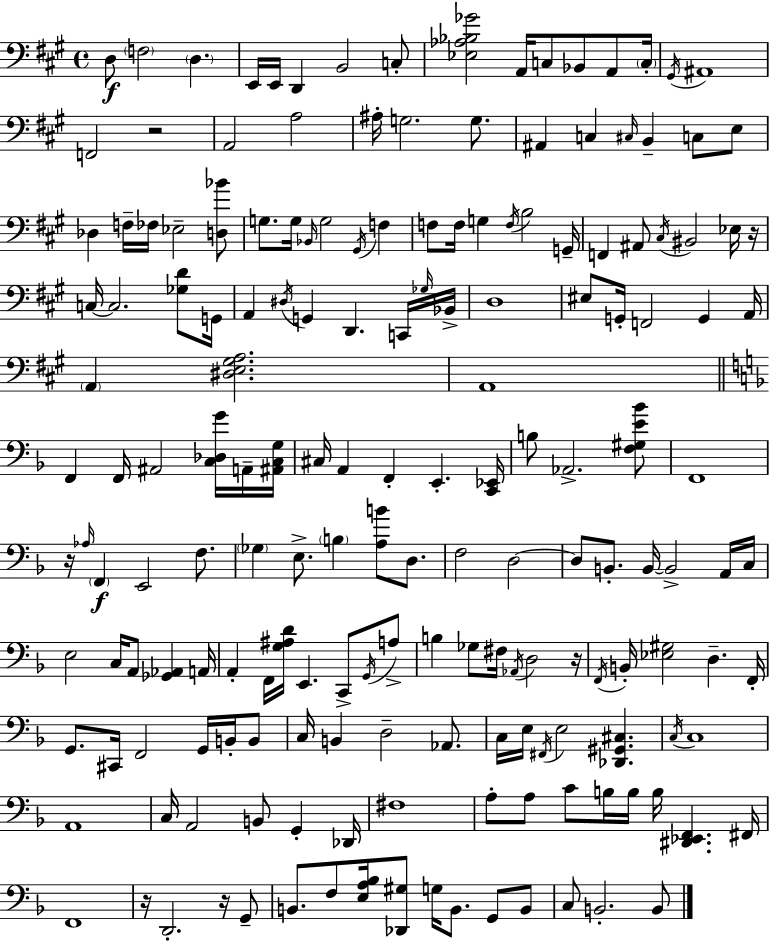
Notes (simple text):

D3/e F3/h D3/q. E2/s E2/s D2/q B2/h C3/e [Eb3,Ab3,Bb3,Gb4]/h A2/s C3/e Bb2/e A2/e C3/s {G#2/s} A#2/w F2/h R/h A2/h A3/h A#3/s G3/h. G3/e. A#2/q C3/q {C#3/s} B2/q C3/e E3/e Db3/q F3/s Fb3/s Eb3/h [D3,Bb4]/e G3/e. G3/s {Bb2/s} G3/h {G#2/s} F3/q F3/e F3/s G3/q {F3/s} B3/h G2/s F2/q A#2/e {C#3/s} B#2/h Eb3/s R/s C3/s C3/h. [Gb3,D4]/e G2/s A2/q {D#3/s} G2/q D2/q. C2/s {Gb3/s} Bb2/s D3/w E#3/e G2/s F2/h G2/q A2/s A2/q [D#3,E3,G#3,A3]/h. A2/w F2/q F2/s A#2/h [C3,Db3,G4]/s A2/s [A#2,C3,G3]/s C#3/s A2/q F2/q E2/q. [C2,Eb2]/s B3/e Ab2/h. [F3,G#3,E4,Bb4]/e F2/w R/s {Ab3/s} F2/q E2/h F3/e. Gb3/q E3/e. B3/q [A3,B4]/e D3/e. F3/h D3/h D3/e B2/e. B2/s B2/h A2/s C3/s E3/h C3/s A2/e [Gb2,Ab2]/q A2/s A2/q F2/s [G3,A#3,D4]/s E2/q. C2/e {G2/s} A3/e B3/q Gb3/e F#3/s {Ab2/s} D3/h R/s {F2/s} B2/s [Eb3,G#3]/h D3/q. F2/s G2/e. C#2/s F2/h G2/s B2/s B2/e C3/s B2/q D3/h Ab2/e. C3/s E3/s {F#2/s} E3/h [Db2,G#2,C#3]/q. {C3/s} C3/w A2/w C3/s A2/h B2/e G2/q Db2/s F#3/w A3/e A3/e C4/e B3/s B3/s B3/s [D#2,Eb2,F2]/q. F#2/s F2/w R/s D2/h. R/s G2/e B2/e. F3/e [E3,A3,Bb3]/s [Db2,G#3]/e G3/s B2/e. G2/e B2/e C3/e B2/h. B2/e